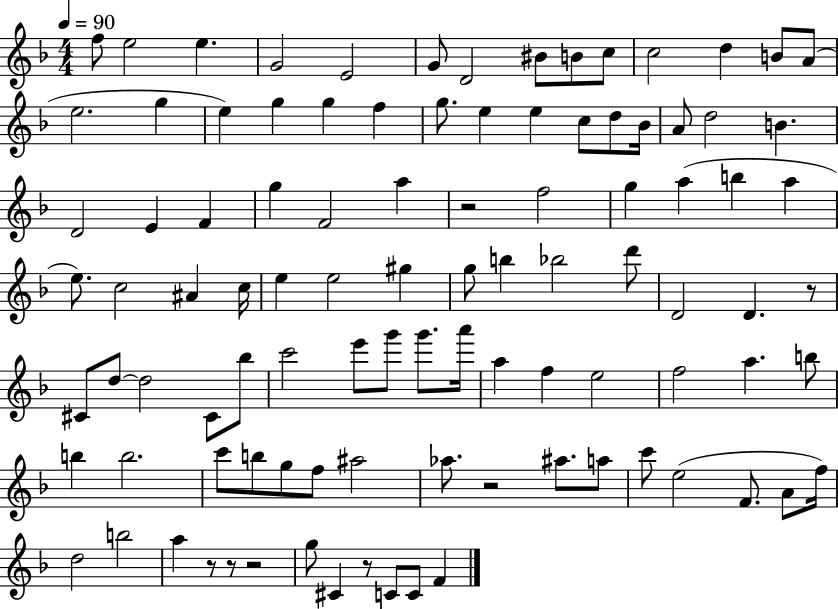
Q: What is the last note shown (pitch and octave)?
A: F4